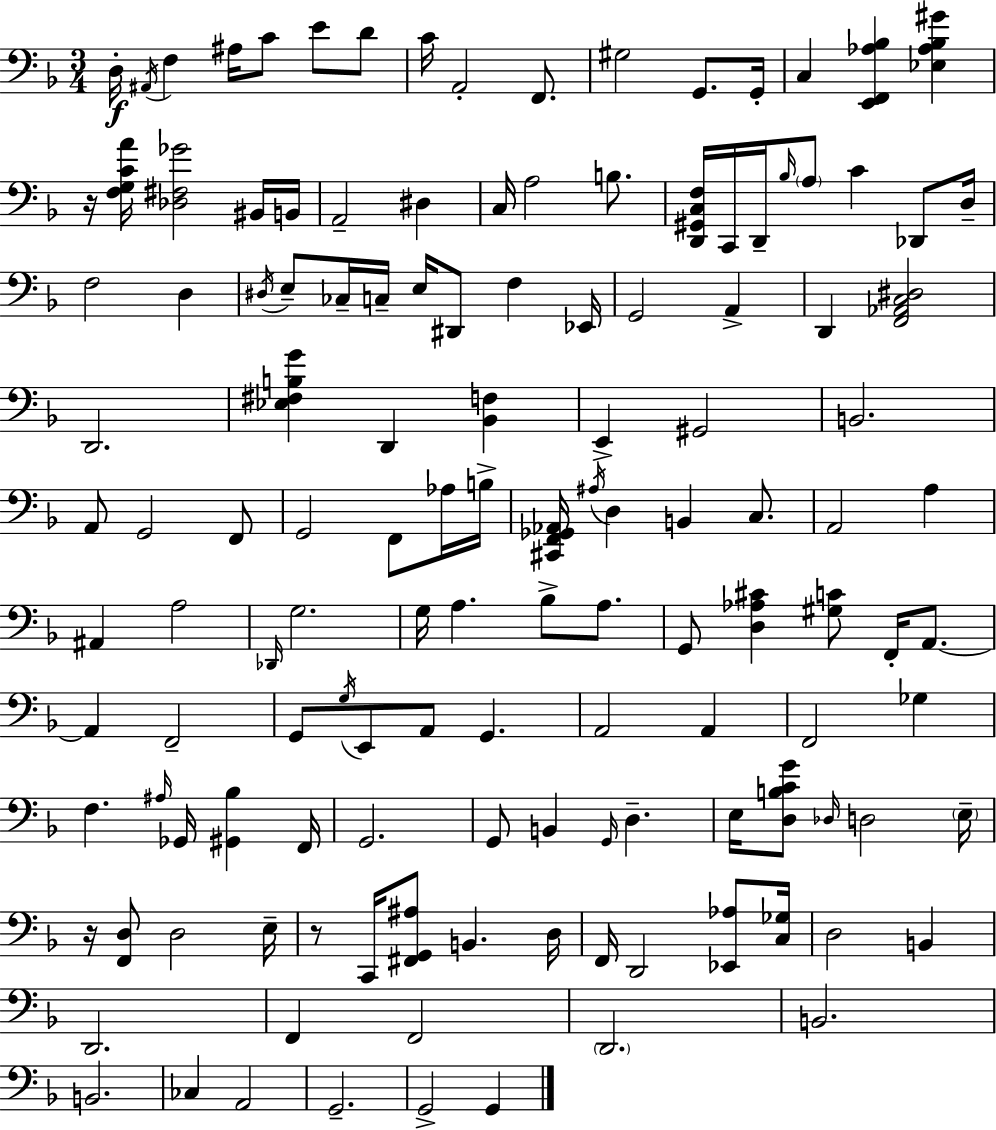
D3/s {A#2/s} F3/q A#3/s C4/e E4/e D4/e C4/s A2/h F2/e. G#3/h G2/e. G2/s C3/q [E2,F2,Ab3,Bb3]/q [Eb3,Ab3,Bb3,G#4]/q R/s [F3,G3,C4,A4]/s [Db3,F#3,Gb4]/h B#2/s B2/s A2/h D#3/q C3/s A3/h B3/e. [D2,G#2,C3,F3]/s C2/s D2/s {Bb3/s} A3/e C4/q Db2/e D3/s F3/h D3/q {D#3/s} E3/e Cb3/s C3/s E3/s D#2/e F3/q Eb2/s G2/h A2/q D2/q [F2,Ab2,C3,D#3]/h D2/h. [Eb3,F#3,B3,G4]/q D2/q [Bb2,F3]/q E2/q G#2/h B2/h. A2/e G2/h F2/e G2/h F2/e Ab3/s B3/s [C#2,F2,Gb2,Ab2]/s {A#3/s} D3/q B2/q C3/e. A2/h A3/q A#2/q A3/h {Db2/s} G3/h. G3/s A3/q. Bb3/e A3/e. G2/e [D3,Ab3,C#4]/q [G#3,C4]/e F2/s A2/e. A2/q F2/h G2/e {G3/s} E2/e A2/e G2/q. A2/h A2/q F2/h Gb3/q F3/q. {A#3/s} Gb2/s [G#2,Bb3]/q F2/s G2/h. G2/e B2/q {G2/s} D3/q. E3/s [D3,B3,C4,G4]/e {Db3/s} D3/h E3/s R/s [F2,D3]/e D3/h E3/s R/e C2/s [F#2,G2,A#3]/e B2/q. D3/s F2/s D2/h [Eb2,Ab3]/e [C3,Gb3]/s D3/h B2/q D2/h. F2/q F2/h D2/h. B2/h. B2/h. Cb3/q A2/h G2/h. G2/h G2/q